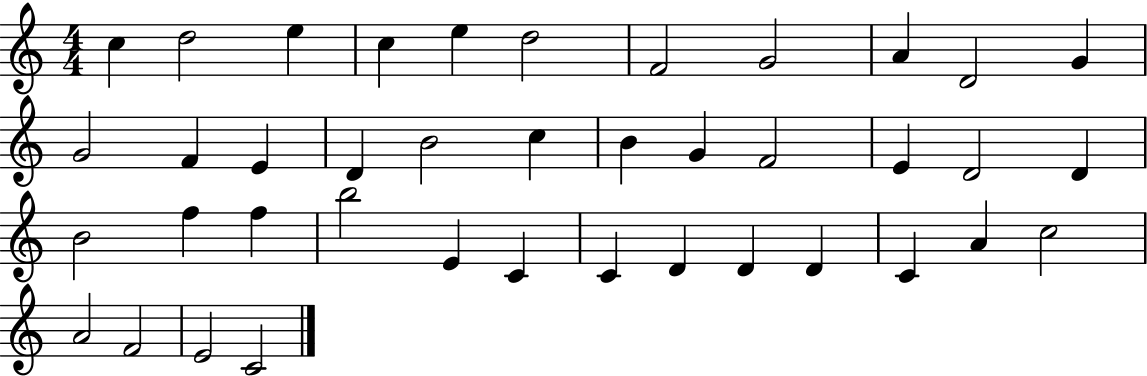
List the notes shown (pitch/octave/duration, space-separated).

C5/q D5/h E5/q C5/q E5/q D5/h F4/h G4/h A4/q D4/h G4/q G4/h F4/q E4/q D4/q B4/h C5/q B4/q G4/q F4/h E4/q D4/h D4/q B4/h F5/q F5/q B5/h E4/q C4/q C4/q D4/q D4/q D4/q C4/q A4/q C5/h A4/h F4/h E4/h C4/h